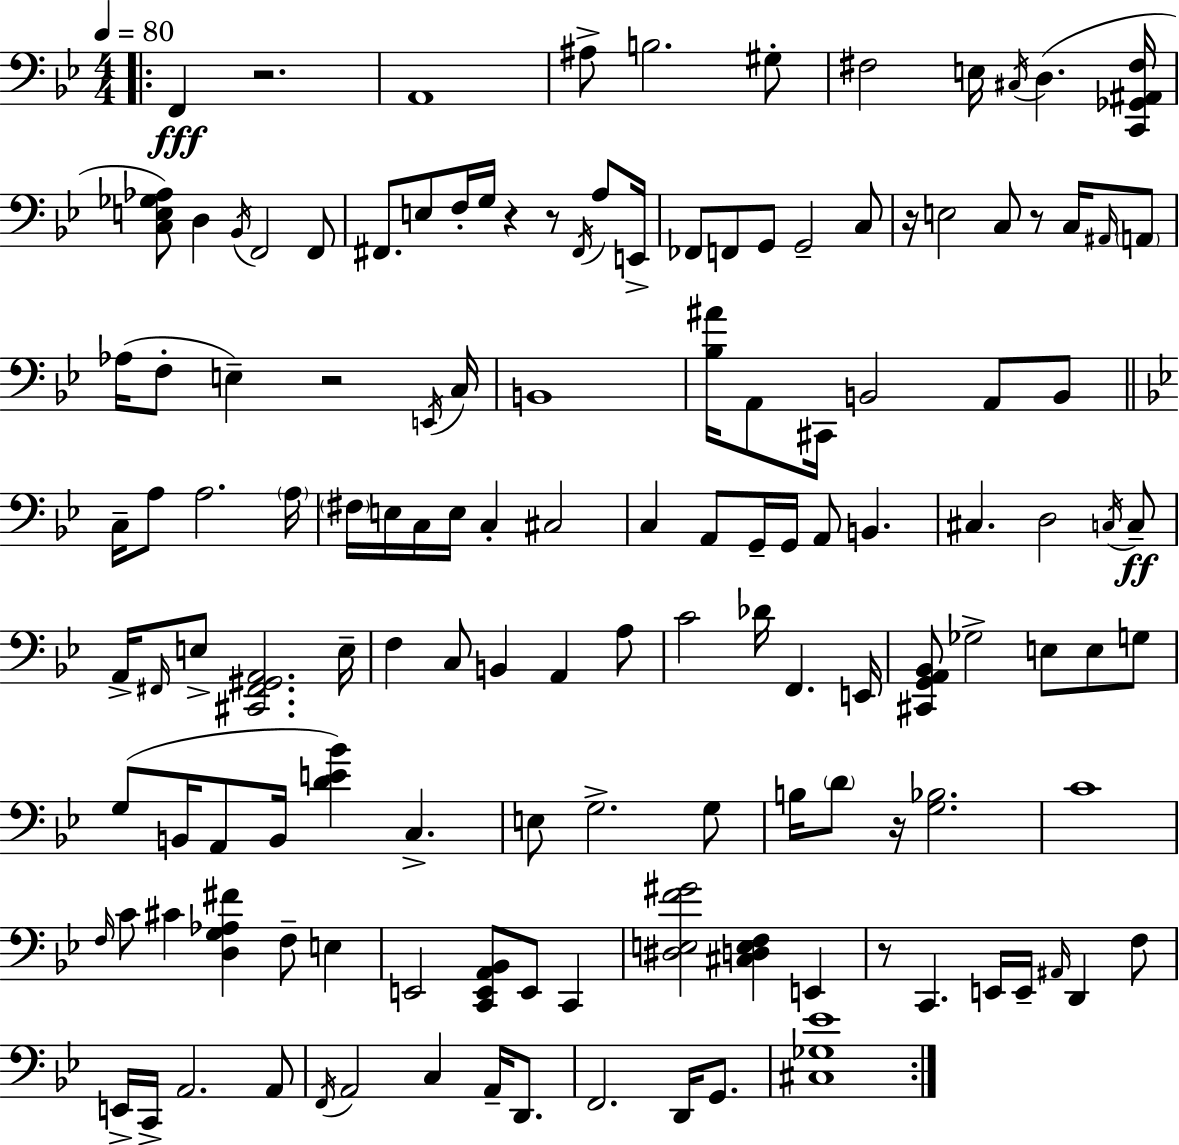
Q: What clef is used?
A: bass